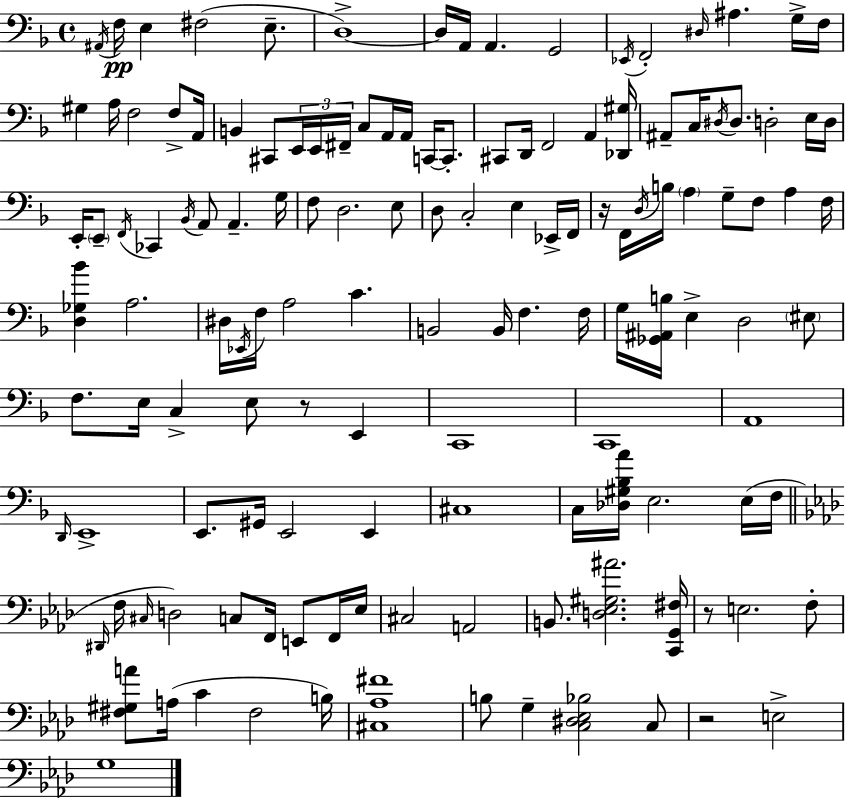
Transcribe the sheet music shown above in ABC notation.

X:1
T:
M:C
L:1/8
K:Dm clef=bass
{/^A,,/2} !pp!F,/2 E,2 (^F,4 !tenuto!E,3/2 | !accent!D,8-) | D,/2 A,,/2 A,,3 G,,4 | {/_E,,/2} .F,,4 {^D,/2} ^A,3 !accent!G,/2 F,/2 |
^G,2 A,/2 F,4 !accent!F, A,,/2 | =B,,2 ^C,, (3E,,/2 E,,/2 !tenuto!^F,,/2 =C, A,,/2 A,,/2 =C,,/2- .=C,,3/2 | ^C,, D,,/2 F,,4 A,,2 [_D,,^G,]/2 | !tenuto!^A,, C,/2 {/^D,/2} ^D,3/2 .=D,4 E,/2 =D,/2 |
.E,,/2 !tenuto!E,, {/F,,/2} _C,,2 {/B,,/2} A,, !tenuto!A,,3 G,/2 | F, D,6 E, | D, .C,4 E,2 !accent!_E,,/2 F,,/2 | z/2 F,,/2 {/D,/2} =B,/2 A,2 !tenuto!G, F, A,2 F,/2 |
[D,_G,B]2 A,6 | ^D,/2 {/_E,,/2} F,/2 A,4 C3 | =B,,4 =B,,/2 F,3 F,/2 | G,/2 [_G,,^A,,=B,]/2 !accent!E,2 D,4 ^E, |
F,3/2 E,/2 !accent!C,2 E, z E,,2 | C,,8 | C,,8 | A,,8 |
{D,,/2} !accent!E,,8 | E,,3/2 ^G,,/2 E,,4 E,,2 | ^C,8 | C,/2 [_D,^G,B,A]/2 E,6 (E,/2 F,/2 ||
K:Ab clef=bass
{^D,,/2} F,/2 {^C,/2} =D,4) =C, F,,/2 =E,, F,,/2 _E,/2 | ^C,4 =A,,4 | =B,,3/2 [=D,E,^G,^A]6 [C,,=G,,^F,]/2 | z =E,6 .F, |
[^F,^G,=A] (=A,/2 C2 ^F,4 =B,/2) | [^C,A,^F]8 | =B, !tenuto!G,2 [C,^D,E,_B,]4 C, | z4 !accent!=E,4 |
G,8 |]